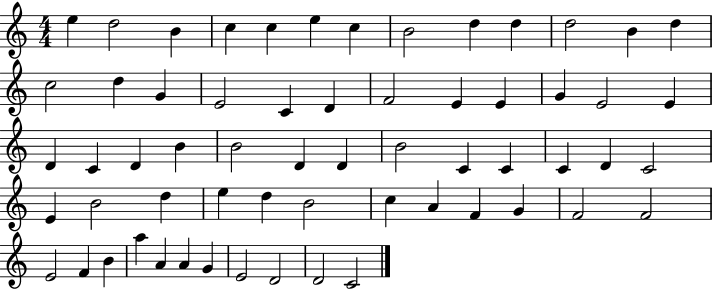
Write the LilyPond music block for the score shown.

{
  \clef treble
  \numericTimeSignature
  \time 4/4
  \key c \major
  e''4 d''2 b'4 | c''4 c''4 e''4 c''4 | b'2 d''4 d''4 | d''2 b'4 d''4 | \break c''2 d''4 g'4 | e'2 c'4 d'4 | f'2 e'4 e'4 | g'4 e'2 e'4 | \break d'4 c'4 d'4 b'4 | b'2 d'4 d'4 | b'2 c'4 c'4 | c'4 d'4 c'2 | \break e'4 b'2 d''4 | e''4 d''4 b'2 | c''4 a'4 f'4 g'4 | f'2 f'2 | \break e'2 f'4 b'4 | a''4 a'4 a'4 g'4 | e'2 d'2 | d'2 c'2 | \break \bar "|."
}